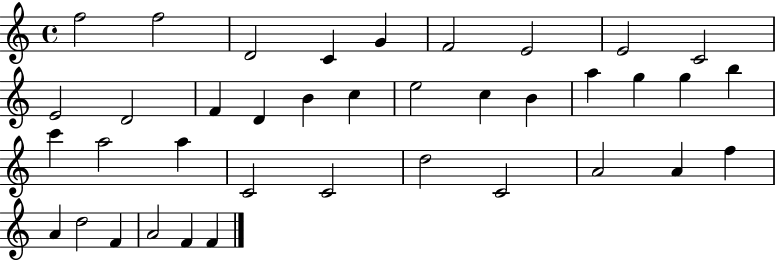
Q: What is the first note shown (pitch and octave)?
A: F5